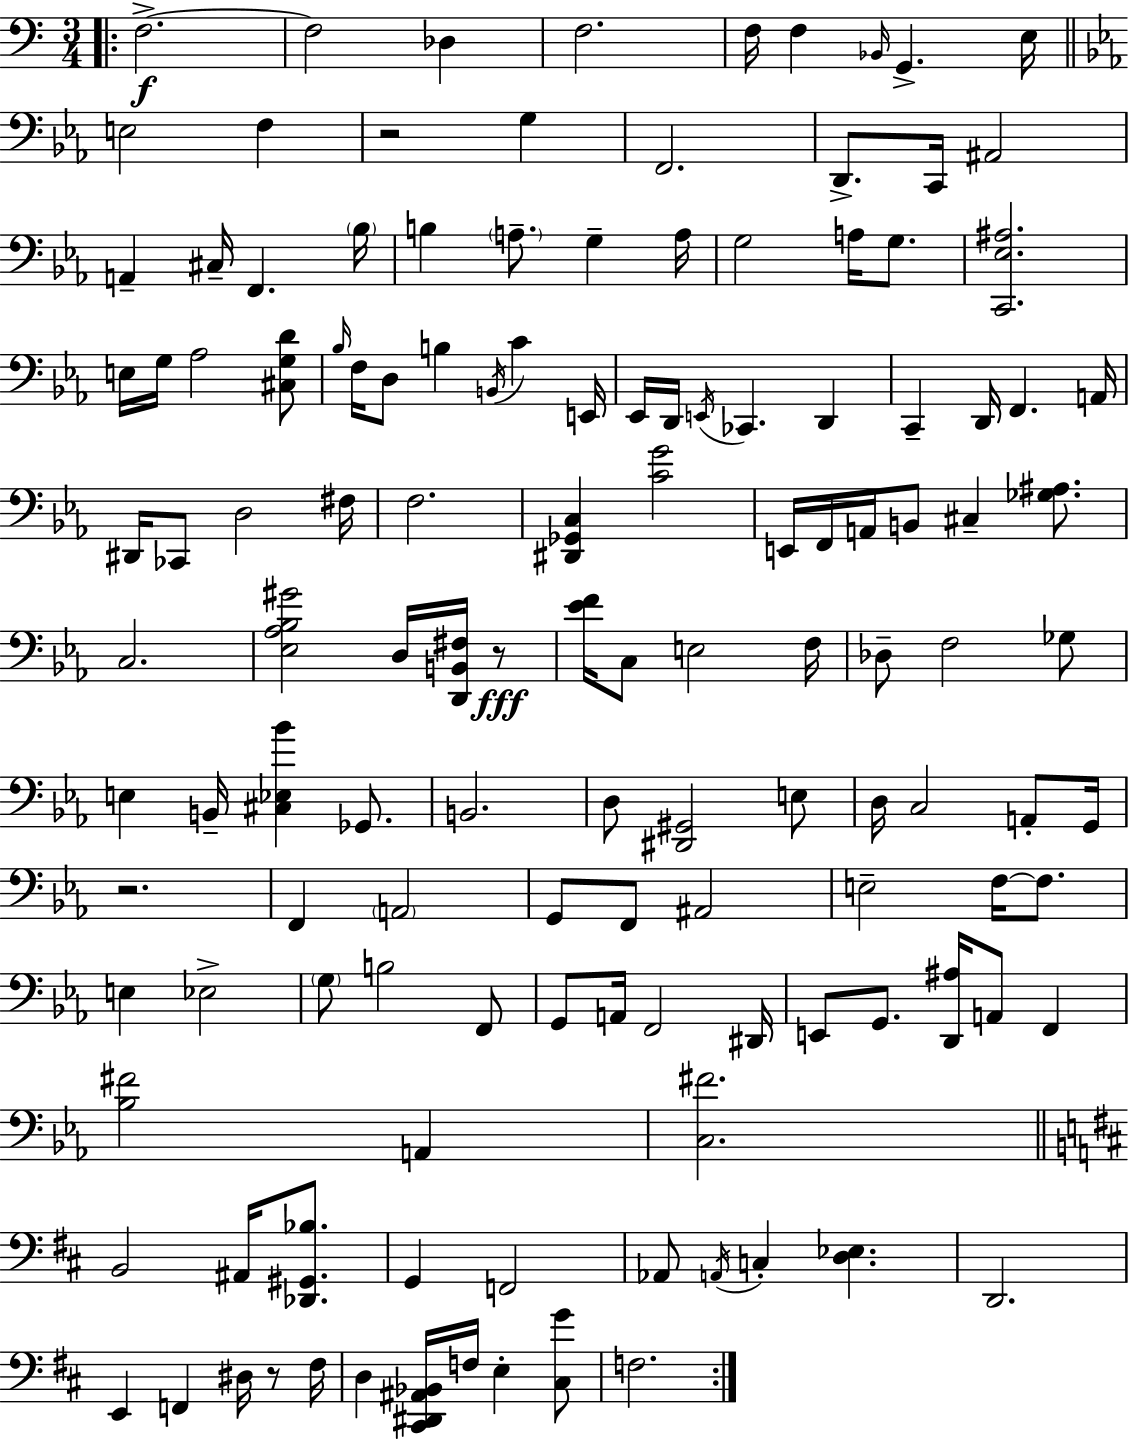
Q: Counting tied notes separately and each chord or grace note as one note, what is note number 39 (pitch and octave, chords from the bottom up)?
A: E2